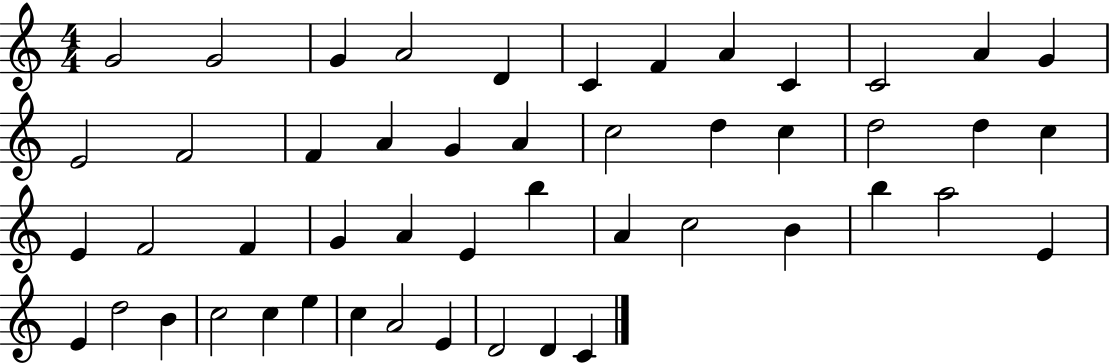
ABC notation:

X:1
T:
M:4/4
L:1/8
K:C
G4 G4 | G2 A4 D2 | C2 F2 A2 C2 | C4 A2 G2 |
E4 F4 | F2 A2 G2 A2 | c4 d2 c2 | d4 d2 c2 |
E2 F4 F2 | G2 A2 E2 b2 | A2 c4 B2 | b2 a4 E2 |
E2 d4 B2 | c4 c2 e2 | c2 A4 E2 | D4 D2 C2 |]